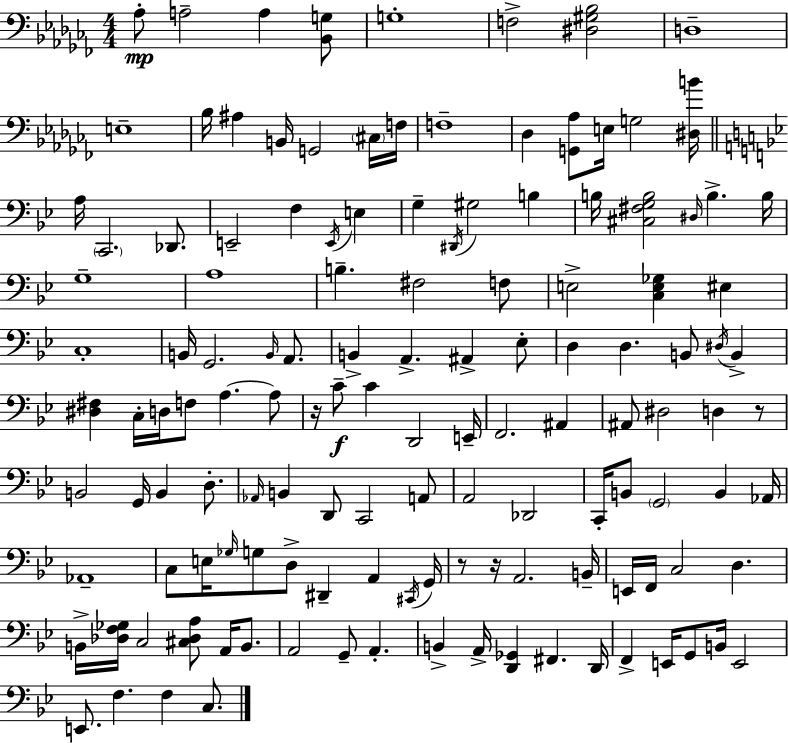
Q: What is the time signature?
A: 4/4